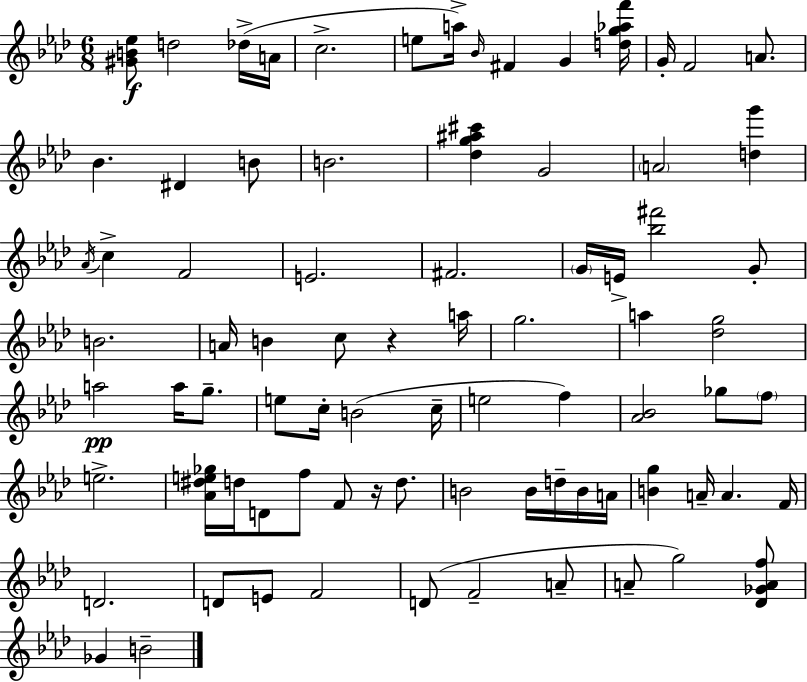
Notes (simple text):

[G#4,B4,Eb5]/e D5/h Db5/s A4/s C5/h. E5/e A5/s {Bb4/s} F#4/q G4/q [D5,G5,Ab5,F6]/s G4/s F4/h A4/e. Bb4/q. D#4/q B4/e B4/h. [Db5,G5,A#5,C#6]/q G4/h A4/h [D5,G6]/q {Ab4/s} C5/q F4/h E4/h. F#4/h. G4/s E4/s [Bb5,F#6]/h G4/e B4/h. A4/s B4/q C5/e R/q A5/s G5/h. A5/q [Db5,G5]/h A5/h A5/s G5/e. E5/e C5/s B4/h C5/s E5/h F5/q [Ab4,Bb4]/h Gb5/e F5/e E5/h. [Ab4,D#5,E5,Gb5]/s D5/s D4/e F5/e F4/e R/s D5/e. B4/h B4/s D5/s B4/s A4/s [B4,G5]/q A4/s A4/q. F4/s D4/h. D4/e E4/e F4/h D4/e F4/h A4/e A4/e G5/h [Db4,Gb4,A4,F5]/e Gb4/q B4/h